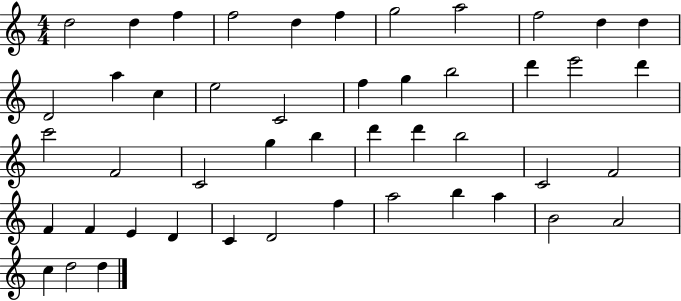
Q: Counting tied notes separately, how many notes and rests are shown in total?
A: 47